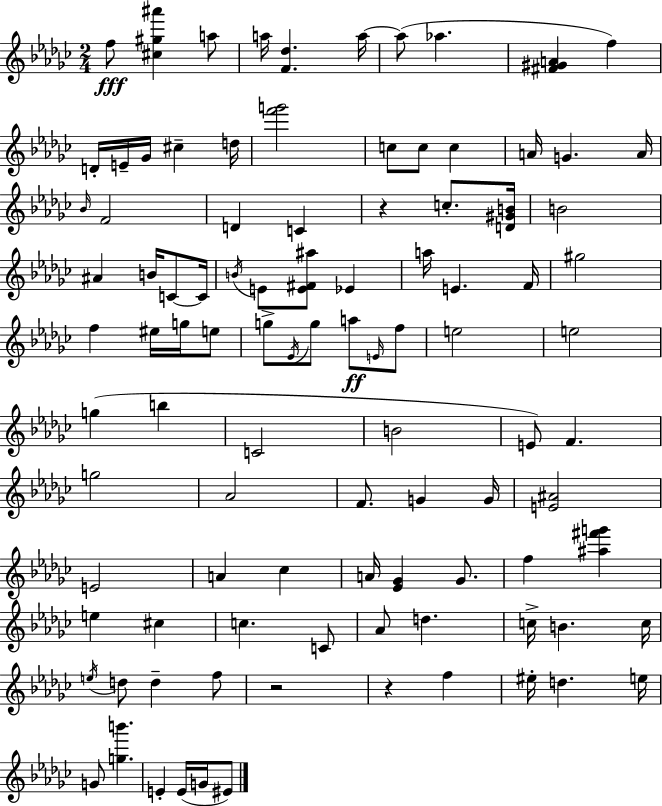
X:1
T:
M:2/4
L:1/8
K:Ebm
!fff!f [^c^g^a']2 =a | =a/2 [Fd]3 =a/2- | (=a _a3 | [^F^G=A]2 =f2) |
.=D/2 !tenuto!=E/2 G/2 !tenuto!^c2 =d/2 | [f'=g']4 | =c =c =c2 | =A/2 =G3 =A/2 |
{B/2} F4 | =D2 =C2 | z2 .=c3/2 [=D^G=B]/2 | =B4 |
^A2 =B/2 =C- =C/2 | {/=B/2} =E [=E^F^a] _E2 | =a/2 =E3 F/2 | ^g4 |
f2 ^e/2 =g/2 =e | !accent!=g {/E/2} =g !ff!=a {=E/2} f | =e4 | =e4 |
(=g2 =b2 | =C4 | =B4 | =E) F3 |
=g4 | A4 | F3/2 =G2 =G/2 | [=E^A]4 |
=E4 | =A2 c2 | =A/2 [EG]2 G3/2 | f2 [^a^f'=g']2 |
=e2 ^c2 | =c3 =C | A =d3 | !accent!=c/2 =B3 =c/2 |
{/=e/2} =d !tenuto!=d2 f | z4 | z2 f2 | .^e/2 =d3 =e/2 |
=G [=g=b']3 | .=E2 (=E/2 =G/2 ^E) |]